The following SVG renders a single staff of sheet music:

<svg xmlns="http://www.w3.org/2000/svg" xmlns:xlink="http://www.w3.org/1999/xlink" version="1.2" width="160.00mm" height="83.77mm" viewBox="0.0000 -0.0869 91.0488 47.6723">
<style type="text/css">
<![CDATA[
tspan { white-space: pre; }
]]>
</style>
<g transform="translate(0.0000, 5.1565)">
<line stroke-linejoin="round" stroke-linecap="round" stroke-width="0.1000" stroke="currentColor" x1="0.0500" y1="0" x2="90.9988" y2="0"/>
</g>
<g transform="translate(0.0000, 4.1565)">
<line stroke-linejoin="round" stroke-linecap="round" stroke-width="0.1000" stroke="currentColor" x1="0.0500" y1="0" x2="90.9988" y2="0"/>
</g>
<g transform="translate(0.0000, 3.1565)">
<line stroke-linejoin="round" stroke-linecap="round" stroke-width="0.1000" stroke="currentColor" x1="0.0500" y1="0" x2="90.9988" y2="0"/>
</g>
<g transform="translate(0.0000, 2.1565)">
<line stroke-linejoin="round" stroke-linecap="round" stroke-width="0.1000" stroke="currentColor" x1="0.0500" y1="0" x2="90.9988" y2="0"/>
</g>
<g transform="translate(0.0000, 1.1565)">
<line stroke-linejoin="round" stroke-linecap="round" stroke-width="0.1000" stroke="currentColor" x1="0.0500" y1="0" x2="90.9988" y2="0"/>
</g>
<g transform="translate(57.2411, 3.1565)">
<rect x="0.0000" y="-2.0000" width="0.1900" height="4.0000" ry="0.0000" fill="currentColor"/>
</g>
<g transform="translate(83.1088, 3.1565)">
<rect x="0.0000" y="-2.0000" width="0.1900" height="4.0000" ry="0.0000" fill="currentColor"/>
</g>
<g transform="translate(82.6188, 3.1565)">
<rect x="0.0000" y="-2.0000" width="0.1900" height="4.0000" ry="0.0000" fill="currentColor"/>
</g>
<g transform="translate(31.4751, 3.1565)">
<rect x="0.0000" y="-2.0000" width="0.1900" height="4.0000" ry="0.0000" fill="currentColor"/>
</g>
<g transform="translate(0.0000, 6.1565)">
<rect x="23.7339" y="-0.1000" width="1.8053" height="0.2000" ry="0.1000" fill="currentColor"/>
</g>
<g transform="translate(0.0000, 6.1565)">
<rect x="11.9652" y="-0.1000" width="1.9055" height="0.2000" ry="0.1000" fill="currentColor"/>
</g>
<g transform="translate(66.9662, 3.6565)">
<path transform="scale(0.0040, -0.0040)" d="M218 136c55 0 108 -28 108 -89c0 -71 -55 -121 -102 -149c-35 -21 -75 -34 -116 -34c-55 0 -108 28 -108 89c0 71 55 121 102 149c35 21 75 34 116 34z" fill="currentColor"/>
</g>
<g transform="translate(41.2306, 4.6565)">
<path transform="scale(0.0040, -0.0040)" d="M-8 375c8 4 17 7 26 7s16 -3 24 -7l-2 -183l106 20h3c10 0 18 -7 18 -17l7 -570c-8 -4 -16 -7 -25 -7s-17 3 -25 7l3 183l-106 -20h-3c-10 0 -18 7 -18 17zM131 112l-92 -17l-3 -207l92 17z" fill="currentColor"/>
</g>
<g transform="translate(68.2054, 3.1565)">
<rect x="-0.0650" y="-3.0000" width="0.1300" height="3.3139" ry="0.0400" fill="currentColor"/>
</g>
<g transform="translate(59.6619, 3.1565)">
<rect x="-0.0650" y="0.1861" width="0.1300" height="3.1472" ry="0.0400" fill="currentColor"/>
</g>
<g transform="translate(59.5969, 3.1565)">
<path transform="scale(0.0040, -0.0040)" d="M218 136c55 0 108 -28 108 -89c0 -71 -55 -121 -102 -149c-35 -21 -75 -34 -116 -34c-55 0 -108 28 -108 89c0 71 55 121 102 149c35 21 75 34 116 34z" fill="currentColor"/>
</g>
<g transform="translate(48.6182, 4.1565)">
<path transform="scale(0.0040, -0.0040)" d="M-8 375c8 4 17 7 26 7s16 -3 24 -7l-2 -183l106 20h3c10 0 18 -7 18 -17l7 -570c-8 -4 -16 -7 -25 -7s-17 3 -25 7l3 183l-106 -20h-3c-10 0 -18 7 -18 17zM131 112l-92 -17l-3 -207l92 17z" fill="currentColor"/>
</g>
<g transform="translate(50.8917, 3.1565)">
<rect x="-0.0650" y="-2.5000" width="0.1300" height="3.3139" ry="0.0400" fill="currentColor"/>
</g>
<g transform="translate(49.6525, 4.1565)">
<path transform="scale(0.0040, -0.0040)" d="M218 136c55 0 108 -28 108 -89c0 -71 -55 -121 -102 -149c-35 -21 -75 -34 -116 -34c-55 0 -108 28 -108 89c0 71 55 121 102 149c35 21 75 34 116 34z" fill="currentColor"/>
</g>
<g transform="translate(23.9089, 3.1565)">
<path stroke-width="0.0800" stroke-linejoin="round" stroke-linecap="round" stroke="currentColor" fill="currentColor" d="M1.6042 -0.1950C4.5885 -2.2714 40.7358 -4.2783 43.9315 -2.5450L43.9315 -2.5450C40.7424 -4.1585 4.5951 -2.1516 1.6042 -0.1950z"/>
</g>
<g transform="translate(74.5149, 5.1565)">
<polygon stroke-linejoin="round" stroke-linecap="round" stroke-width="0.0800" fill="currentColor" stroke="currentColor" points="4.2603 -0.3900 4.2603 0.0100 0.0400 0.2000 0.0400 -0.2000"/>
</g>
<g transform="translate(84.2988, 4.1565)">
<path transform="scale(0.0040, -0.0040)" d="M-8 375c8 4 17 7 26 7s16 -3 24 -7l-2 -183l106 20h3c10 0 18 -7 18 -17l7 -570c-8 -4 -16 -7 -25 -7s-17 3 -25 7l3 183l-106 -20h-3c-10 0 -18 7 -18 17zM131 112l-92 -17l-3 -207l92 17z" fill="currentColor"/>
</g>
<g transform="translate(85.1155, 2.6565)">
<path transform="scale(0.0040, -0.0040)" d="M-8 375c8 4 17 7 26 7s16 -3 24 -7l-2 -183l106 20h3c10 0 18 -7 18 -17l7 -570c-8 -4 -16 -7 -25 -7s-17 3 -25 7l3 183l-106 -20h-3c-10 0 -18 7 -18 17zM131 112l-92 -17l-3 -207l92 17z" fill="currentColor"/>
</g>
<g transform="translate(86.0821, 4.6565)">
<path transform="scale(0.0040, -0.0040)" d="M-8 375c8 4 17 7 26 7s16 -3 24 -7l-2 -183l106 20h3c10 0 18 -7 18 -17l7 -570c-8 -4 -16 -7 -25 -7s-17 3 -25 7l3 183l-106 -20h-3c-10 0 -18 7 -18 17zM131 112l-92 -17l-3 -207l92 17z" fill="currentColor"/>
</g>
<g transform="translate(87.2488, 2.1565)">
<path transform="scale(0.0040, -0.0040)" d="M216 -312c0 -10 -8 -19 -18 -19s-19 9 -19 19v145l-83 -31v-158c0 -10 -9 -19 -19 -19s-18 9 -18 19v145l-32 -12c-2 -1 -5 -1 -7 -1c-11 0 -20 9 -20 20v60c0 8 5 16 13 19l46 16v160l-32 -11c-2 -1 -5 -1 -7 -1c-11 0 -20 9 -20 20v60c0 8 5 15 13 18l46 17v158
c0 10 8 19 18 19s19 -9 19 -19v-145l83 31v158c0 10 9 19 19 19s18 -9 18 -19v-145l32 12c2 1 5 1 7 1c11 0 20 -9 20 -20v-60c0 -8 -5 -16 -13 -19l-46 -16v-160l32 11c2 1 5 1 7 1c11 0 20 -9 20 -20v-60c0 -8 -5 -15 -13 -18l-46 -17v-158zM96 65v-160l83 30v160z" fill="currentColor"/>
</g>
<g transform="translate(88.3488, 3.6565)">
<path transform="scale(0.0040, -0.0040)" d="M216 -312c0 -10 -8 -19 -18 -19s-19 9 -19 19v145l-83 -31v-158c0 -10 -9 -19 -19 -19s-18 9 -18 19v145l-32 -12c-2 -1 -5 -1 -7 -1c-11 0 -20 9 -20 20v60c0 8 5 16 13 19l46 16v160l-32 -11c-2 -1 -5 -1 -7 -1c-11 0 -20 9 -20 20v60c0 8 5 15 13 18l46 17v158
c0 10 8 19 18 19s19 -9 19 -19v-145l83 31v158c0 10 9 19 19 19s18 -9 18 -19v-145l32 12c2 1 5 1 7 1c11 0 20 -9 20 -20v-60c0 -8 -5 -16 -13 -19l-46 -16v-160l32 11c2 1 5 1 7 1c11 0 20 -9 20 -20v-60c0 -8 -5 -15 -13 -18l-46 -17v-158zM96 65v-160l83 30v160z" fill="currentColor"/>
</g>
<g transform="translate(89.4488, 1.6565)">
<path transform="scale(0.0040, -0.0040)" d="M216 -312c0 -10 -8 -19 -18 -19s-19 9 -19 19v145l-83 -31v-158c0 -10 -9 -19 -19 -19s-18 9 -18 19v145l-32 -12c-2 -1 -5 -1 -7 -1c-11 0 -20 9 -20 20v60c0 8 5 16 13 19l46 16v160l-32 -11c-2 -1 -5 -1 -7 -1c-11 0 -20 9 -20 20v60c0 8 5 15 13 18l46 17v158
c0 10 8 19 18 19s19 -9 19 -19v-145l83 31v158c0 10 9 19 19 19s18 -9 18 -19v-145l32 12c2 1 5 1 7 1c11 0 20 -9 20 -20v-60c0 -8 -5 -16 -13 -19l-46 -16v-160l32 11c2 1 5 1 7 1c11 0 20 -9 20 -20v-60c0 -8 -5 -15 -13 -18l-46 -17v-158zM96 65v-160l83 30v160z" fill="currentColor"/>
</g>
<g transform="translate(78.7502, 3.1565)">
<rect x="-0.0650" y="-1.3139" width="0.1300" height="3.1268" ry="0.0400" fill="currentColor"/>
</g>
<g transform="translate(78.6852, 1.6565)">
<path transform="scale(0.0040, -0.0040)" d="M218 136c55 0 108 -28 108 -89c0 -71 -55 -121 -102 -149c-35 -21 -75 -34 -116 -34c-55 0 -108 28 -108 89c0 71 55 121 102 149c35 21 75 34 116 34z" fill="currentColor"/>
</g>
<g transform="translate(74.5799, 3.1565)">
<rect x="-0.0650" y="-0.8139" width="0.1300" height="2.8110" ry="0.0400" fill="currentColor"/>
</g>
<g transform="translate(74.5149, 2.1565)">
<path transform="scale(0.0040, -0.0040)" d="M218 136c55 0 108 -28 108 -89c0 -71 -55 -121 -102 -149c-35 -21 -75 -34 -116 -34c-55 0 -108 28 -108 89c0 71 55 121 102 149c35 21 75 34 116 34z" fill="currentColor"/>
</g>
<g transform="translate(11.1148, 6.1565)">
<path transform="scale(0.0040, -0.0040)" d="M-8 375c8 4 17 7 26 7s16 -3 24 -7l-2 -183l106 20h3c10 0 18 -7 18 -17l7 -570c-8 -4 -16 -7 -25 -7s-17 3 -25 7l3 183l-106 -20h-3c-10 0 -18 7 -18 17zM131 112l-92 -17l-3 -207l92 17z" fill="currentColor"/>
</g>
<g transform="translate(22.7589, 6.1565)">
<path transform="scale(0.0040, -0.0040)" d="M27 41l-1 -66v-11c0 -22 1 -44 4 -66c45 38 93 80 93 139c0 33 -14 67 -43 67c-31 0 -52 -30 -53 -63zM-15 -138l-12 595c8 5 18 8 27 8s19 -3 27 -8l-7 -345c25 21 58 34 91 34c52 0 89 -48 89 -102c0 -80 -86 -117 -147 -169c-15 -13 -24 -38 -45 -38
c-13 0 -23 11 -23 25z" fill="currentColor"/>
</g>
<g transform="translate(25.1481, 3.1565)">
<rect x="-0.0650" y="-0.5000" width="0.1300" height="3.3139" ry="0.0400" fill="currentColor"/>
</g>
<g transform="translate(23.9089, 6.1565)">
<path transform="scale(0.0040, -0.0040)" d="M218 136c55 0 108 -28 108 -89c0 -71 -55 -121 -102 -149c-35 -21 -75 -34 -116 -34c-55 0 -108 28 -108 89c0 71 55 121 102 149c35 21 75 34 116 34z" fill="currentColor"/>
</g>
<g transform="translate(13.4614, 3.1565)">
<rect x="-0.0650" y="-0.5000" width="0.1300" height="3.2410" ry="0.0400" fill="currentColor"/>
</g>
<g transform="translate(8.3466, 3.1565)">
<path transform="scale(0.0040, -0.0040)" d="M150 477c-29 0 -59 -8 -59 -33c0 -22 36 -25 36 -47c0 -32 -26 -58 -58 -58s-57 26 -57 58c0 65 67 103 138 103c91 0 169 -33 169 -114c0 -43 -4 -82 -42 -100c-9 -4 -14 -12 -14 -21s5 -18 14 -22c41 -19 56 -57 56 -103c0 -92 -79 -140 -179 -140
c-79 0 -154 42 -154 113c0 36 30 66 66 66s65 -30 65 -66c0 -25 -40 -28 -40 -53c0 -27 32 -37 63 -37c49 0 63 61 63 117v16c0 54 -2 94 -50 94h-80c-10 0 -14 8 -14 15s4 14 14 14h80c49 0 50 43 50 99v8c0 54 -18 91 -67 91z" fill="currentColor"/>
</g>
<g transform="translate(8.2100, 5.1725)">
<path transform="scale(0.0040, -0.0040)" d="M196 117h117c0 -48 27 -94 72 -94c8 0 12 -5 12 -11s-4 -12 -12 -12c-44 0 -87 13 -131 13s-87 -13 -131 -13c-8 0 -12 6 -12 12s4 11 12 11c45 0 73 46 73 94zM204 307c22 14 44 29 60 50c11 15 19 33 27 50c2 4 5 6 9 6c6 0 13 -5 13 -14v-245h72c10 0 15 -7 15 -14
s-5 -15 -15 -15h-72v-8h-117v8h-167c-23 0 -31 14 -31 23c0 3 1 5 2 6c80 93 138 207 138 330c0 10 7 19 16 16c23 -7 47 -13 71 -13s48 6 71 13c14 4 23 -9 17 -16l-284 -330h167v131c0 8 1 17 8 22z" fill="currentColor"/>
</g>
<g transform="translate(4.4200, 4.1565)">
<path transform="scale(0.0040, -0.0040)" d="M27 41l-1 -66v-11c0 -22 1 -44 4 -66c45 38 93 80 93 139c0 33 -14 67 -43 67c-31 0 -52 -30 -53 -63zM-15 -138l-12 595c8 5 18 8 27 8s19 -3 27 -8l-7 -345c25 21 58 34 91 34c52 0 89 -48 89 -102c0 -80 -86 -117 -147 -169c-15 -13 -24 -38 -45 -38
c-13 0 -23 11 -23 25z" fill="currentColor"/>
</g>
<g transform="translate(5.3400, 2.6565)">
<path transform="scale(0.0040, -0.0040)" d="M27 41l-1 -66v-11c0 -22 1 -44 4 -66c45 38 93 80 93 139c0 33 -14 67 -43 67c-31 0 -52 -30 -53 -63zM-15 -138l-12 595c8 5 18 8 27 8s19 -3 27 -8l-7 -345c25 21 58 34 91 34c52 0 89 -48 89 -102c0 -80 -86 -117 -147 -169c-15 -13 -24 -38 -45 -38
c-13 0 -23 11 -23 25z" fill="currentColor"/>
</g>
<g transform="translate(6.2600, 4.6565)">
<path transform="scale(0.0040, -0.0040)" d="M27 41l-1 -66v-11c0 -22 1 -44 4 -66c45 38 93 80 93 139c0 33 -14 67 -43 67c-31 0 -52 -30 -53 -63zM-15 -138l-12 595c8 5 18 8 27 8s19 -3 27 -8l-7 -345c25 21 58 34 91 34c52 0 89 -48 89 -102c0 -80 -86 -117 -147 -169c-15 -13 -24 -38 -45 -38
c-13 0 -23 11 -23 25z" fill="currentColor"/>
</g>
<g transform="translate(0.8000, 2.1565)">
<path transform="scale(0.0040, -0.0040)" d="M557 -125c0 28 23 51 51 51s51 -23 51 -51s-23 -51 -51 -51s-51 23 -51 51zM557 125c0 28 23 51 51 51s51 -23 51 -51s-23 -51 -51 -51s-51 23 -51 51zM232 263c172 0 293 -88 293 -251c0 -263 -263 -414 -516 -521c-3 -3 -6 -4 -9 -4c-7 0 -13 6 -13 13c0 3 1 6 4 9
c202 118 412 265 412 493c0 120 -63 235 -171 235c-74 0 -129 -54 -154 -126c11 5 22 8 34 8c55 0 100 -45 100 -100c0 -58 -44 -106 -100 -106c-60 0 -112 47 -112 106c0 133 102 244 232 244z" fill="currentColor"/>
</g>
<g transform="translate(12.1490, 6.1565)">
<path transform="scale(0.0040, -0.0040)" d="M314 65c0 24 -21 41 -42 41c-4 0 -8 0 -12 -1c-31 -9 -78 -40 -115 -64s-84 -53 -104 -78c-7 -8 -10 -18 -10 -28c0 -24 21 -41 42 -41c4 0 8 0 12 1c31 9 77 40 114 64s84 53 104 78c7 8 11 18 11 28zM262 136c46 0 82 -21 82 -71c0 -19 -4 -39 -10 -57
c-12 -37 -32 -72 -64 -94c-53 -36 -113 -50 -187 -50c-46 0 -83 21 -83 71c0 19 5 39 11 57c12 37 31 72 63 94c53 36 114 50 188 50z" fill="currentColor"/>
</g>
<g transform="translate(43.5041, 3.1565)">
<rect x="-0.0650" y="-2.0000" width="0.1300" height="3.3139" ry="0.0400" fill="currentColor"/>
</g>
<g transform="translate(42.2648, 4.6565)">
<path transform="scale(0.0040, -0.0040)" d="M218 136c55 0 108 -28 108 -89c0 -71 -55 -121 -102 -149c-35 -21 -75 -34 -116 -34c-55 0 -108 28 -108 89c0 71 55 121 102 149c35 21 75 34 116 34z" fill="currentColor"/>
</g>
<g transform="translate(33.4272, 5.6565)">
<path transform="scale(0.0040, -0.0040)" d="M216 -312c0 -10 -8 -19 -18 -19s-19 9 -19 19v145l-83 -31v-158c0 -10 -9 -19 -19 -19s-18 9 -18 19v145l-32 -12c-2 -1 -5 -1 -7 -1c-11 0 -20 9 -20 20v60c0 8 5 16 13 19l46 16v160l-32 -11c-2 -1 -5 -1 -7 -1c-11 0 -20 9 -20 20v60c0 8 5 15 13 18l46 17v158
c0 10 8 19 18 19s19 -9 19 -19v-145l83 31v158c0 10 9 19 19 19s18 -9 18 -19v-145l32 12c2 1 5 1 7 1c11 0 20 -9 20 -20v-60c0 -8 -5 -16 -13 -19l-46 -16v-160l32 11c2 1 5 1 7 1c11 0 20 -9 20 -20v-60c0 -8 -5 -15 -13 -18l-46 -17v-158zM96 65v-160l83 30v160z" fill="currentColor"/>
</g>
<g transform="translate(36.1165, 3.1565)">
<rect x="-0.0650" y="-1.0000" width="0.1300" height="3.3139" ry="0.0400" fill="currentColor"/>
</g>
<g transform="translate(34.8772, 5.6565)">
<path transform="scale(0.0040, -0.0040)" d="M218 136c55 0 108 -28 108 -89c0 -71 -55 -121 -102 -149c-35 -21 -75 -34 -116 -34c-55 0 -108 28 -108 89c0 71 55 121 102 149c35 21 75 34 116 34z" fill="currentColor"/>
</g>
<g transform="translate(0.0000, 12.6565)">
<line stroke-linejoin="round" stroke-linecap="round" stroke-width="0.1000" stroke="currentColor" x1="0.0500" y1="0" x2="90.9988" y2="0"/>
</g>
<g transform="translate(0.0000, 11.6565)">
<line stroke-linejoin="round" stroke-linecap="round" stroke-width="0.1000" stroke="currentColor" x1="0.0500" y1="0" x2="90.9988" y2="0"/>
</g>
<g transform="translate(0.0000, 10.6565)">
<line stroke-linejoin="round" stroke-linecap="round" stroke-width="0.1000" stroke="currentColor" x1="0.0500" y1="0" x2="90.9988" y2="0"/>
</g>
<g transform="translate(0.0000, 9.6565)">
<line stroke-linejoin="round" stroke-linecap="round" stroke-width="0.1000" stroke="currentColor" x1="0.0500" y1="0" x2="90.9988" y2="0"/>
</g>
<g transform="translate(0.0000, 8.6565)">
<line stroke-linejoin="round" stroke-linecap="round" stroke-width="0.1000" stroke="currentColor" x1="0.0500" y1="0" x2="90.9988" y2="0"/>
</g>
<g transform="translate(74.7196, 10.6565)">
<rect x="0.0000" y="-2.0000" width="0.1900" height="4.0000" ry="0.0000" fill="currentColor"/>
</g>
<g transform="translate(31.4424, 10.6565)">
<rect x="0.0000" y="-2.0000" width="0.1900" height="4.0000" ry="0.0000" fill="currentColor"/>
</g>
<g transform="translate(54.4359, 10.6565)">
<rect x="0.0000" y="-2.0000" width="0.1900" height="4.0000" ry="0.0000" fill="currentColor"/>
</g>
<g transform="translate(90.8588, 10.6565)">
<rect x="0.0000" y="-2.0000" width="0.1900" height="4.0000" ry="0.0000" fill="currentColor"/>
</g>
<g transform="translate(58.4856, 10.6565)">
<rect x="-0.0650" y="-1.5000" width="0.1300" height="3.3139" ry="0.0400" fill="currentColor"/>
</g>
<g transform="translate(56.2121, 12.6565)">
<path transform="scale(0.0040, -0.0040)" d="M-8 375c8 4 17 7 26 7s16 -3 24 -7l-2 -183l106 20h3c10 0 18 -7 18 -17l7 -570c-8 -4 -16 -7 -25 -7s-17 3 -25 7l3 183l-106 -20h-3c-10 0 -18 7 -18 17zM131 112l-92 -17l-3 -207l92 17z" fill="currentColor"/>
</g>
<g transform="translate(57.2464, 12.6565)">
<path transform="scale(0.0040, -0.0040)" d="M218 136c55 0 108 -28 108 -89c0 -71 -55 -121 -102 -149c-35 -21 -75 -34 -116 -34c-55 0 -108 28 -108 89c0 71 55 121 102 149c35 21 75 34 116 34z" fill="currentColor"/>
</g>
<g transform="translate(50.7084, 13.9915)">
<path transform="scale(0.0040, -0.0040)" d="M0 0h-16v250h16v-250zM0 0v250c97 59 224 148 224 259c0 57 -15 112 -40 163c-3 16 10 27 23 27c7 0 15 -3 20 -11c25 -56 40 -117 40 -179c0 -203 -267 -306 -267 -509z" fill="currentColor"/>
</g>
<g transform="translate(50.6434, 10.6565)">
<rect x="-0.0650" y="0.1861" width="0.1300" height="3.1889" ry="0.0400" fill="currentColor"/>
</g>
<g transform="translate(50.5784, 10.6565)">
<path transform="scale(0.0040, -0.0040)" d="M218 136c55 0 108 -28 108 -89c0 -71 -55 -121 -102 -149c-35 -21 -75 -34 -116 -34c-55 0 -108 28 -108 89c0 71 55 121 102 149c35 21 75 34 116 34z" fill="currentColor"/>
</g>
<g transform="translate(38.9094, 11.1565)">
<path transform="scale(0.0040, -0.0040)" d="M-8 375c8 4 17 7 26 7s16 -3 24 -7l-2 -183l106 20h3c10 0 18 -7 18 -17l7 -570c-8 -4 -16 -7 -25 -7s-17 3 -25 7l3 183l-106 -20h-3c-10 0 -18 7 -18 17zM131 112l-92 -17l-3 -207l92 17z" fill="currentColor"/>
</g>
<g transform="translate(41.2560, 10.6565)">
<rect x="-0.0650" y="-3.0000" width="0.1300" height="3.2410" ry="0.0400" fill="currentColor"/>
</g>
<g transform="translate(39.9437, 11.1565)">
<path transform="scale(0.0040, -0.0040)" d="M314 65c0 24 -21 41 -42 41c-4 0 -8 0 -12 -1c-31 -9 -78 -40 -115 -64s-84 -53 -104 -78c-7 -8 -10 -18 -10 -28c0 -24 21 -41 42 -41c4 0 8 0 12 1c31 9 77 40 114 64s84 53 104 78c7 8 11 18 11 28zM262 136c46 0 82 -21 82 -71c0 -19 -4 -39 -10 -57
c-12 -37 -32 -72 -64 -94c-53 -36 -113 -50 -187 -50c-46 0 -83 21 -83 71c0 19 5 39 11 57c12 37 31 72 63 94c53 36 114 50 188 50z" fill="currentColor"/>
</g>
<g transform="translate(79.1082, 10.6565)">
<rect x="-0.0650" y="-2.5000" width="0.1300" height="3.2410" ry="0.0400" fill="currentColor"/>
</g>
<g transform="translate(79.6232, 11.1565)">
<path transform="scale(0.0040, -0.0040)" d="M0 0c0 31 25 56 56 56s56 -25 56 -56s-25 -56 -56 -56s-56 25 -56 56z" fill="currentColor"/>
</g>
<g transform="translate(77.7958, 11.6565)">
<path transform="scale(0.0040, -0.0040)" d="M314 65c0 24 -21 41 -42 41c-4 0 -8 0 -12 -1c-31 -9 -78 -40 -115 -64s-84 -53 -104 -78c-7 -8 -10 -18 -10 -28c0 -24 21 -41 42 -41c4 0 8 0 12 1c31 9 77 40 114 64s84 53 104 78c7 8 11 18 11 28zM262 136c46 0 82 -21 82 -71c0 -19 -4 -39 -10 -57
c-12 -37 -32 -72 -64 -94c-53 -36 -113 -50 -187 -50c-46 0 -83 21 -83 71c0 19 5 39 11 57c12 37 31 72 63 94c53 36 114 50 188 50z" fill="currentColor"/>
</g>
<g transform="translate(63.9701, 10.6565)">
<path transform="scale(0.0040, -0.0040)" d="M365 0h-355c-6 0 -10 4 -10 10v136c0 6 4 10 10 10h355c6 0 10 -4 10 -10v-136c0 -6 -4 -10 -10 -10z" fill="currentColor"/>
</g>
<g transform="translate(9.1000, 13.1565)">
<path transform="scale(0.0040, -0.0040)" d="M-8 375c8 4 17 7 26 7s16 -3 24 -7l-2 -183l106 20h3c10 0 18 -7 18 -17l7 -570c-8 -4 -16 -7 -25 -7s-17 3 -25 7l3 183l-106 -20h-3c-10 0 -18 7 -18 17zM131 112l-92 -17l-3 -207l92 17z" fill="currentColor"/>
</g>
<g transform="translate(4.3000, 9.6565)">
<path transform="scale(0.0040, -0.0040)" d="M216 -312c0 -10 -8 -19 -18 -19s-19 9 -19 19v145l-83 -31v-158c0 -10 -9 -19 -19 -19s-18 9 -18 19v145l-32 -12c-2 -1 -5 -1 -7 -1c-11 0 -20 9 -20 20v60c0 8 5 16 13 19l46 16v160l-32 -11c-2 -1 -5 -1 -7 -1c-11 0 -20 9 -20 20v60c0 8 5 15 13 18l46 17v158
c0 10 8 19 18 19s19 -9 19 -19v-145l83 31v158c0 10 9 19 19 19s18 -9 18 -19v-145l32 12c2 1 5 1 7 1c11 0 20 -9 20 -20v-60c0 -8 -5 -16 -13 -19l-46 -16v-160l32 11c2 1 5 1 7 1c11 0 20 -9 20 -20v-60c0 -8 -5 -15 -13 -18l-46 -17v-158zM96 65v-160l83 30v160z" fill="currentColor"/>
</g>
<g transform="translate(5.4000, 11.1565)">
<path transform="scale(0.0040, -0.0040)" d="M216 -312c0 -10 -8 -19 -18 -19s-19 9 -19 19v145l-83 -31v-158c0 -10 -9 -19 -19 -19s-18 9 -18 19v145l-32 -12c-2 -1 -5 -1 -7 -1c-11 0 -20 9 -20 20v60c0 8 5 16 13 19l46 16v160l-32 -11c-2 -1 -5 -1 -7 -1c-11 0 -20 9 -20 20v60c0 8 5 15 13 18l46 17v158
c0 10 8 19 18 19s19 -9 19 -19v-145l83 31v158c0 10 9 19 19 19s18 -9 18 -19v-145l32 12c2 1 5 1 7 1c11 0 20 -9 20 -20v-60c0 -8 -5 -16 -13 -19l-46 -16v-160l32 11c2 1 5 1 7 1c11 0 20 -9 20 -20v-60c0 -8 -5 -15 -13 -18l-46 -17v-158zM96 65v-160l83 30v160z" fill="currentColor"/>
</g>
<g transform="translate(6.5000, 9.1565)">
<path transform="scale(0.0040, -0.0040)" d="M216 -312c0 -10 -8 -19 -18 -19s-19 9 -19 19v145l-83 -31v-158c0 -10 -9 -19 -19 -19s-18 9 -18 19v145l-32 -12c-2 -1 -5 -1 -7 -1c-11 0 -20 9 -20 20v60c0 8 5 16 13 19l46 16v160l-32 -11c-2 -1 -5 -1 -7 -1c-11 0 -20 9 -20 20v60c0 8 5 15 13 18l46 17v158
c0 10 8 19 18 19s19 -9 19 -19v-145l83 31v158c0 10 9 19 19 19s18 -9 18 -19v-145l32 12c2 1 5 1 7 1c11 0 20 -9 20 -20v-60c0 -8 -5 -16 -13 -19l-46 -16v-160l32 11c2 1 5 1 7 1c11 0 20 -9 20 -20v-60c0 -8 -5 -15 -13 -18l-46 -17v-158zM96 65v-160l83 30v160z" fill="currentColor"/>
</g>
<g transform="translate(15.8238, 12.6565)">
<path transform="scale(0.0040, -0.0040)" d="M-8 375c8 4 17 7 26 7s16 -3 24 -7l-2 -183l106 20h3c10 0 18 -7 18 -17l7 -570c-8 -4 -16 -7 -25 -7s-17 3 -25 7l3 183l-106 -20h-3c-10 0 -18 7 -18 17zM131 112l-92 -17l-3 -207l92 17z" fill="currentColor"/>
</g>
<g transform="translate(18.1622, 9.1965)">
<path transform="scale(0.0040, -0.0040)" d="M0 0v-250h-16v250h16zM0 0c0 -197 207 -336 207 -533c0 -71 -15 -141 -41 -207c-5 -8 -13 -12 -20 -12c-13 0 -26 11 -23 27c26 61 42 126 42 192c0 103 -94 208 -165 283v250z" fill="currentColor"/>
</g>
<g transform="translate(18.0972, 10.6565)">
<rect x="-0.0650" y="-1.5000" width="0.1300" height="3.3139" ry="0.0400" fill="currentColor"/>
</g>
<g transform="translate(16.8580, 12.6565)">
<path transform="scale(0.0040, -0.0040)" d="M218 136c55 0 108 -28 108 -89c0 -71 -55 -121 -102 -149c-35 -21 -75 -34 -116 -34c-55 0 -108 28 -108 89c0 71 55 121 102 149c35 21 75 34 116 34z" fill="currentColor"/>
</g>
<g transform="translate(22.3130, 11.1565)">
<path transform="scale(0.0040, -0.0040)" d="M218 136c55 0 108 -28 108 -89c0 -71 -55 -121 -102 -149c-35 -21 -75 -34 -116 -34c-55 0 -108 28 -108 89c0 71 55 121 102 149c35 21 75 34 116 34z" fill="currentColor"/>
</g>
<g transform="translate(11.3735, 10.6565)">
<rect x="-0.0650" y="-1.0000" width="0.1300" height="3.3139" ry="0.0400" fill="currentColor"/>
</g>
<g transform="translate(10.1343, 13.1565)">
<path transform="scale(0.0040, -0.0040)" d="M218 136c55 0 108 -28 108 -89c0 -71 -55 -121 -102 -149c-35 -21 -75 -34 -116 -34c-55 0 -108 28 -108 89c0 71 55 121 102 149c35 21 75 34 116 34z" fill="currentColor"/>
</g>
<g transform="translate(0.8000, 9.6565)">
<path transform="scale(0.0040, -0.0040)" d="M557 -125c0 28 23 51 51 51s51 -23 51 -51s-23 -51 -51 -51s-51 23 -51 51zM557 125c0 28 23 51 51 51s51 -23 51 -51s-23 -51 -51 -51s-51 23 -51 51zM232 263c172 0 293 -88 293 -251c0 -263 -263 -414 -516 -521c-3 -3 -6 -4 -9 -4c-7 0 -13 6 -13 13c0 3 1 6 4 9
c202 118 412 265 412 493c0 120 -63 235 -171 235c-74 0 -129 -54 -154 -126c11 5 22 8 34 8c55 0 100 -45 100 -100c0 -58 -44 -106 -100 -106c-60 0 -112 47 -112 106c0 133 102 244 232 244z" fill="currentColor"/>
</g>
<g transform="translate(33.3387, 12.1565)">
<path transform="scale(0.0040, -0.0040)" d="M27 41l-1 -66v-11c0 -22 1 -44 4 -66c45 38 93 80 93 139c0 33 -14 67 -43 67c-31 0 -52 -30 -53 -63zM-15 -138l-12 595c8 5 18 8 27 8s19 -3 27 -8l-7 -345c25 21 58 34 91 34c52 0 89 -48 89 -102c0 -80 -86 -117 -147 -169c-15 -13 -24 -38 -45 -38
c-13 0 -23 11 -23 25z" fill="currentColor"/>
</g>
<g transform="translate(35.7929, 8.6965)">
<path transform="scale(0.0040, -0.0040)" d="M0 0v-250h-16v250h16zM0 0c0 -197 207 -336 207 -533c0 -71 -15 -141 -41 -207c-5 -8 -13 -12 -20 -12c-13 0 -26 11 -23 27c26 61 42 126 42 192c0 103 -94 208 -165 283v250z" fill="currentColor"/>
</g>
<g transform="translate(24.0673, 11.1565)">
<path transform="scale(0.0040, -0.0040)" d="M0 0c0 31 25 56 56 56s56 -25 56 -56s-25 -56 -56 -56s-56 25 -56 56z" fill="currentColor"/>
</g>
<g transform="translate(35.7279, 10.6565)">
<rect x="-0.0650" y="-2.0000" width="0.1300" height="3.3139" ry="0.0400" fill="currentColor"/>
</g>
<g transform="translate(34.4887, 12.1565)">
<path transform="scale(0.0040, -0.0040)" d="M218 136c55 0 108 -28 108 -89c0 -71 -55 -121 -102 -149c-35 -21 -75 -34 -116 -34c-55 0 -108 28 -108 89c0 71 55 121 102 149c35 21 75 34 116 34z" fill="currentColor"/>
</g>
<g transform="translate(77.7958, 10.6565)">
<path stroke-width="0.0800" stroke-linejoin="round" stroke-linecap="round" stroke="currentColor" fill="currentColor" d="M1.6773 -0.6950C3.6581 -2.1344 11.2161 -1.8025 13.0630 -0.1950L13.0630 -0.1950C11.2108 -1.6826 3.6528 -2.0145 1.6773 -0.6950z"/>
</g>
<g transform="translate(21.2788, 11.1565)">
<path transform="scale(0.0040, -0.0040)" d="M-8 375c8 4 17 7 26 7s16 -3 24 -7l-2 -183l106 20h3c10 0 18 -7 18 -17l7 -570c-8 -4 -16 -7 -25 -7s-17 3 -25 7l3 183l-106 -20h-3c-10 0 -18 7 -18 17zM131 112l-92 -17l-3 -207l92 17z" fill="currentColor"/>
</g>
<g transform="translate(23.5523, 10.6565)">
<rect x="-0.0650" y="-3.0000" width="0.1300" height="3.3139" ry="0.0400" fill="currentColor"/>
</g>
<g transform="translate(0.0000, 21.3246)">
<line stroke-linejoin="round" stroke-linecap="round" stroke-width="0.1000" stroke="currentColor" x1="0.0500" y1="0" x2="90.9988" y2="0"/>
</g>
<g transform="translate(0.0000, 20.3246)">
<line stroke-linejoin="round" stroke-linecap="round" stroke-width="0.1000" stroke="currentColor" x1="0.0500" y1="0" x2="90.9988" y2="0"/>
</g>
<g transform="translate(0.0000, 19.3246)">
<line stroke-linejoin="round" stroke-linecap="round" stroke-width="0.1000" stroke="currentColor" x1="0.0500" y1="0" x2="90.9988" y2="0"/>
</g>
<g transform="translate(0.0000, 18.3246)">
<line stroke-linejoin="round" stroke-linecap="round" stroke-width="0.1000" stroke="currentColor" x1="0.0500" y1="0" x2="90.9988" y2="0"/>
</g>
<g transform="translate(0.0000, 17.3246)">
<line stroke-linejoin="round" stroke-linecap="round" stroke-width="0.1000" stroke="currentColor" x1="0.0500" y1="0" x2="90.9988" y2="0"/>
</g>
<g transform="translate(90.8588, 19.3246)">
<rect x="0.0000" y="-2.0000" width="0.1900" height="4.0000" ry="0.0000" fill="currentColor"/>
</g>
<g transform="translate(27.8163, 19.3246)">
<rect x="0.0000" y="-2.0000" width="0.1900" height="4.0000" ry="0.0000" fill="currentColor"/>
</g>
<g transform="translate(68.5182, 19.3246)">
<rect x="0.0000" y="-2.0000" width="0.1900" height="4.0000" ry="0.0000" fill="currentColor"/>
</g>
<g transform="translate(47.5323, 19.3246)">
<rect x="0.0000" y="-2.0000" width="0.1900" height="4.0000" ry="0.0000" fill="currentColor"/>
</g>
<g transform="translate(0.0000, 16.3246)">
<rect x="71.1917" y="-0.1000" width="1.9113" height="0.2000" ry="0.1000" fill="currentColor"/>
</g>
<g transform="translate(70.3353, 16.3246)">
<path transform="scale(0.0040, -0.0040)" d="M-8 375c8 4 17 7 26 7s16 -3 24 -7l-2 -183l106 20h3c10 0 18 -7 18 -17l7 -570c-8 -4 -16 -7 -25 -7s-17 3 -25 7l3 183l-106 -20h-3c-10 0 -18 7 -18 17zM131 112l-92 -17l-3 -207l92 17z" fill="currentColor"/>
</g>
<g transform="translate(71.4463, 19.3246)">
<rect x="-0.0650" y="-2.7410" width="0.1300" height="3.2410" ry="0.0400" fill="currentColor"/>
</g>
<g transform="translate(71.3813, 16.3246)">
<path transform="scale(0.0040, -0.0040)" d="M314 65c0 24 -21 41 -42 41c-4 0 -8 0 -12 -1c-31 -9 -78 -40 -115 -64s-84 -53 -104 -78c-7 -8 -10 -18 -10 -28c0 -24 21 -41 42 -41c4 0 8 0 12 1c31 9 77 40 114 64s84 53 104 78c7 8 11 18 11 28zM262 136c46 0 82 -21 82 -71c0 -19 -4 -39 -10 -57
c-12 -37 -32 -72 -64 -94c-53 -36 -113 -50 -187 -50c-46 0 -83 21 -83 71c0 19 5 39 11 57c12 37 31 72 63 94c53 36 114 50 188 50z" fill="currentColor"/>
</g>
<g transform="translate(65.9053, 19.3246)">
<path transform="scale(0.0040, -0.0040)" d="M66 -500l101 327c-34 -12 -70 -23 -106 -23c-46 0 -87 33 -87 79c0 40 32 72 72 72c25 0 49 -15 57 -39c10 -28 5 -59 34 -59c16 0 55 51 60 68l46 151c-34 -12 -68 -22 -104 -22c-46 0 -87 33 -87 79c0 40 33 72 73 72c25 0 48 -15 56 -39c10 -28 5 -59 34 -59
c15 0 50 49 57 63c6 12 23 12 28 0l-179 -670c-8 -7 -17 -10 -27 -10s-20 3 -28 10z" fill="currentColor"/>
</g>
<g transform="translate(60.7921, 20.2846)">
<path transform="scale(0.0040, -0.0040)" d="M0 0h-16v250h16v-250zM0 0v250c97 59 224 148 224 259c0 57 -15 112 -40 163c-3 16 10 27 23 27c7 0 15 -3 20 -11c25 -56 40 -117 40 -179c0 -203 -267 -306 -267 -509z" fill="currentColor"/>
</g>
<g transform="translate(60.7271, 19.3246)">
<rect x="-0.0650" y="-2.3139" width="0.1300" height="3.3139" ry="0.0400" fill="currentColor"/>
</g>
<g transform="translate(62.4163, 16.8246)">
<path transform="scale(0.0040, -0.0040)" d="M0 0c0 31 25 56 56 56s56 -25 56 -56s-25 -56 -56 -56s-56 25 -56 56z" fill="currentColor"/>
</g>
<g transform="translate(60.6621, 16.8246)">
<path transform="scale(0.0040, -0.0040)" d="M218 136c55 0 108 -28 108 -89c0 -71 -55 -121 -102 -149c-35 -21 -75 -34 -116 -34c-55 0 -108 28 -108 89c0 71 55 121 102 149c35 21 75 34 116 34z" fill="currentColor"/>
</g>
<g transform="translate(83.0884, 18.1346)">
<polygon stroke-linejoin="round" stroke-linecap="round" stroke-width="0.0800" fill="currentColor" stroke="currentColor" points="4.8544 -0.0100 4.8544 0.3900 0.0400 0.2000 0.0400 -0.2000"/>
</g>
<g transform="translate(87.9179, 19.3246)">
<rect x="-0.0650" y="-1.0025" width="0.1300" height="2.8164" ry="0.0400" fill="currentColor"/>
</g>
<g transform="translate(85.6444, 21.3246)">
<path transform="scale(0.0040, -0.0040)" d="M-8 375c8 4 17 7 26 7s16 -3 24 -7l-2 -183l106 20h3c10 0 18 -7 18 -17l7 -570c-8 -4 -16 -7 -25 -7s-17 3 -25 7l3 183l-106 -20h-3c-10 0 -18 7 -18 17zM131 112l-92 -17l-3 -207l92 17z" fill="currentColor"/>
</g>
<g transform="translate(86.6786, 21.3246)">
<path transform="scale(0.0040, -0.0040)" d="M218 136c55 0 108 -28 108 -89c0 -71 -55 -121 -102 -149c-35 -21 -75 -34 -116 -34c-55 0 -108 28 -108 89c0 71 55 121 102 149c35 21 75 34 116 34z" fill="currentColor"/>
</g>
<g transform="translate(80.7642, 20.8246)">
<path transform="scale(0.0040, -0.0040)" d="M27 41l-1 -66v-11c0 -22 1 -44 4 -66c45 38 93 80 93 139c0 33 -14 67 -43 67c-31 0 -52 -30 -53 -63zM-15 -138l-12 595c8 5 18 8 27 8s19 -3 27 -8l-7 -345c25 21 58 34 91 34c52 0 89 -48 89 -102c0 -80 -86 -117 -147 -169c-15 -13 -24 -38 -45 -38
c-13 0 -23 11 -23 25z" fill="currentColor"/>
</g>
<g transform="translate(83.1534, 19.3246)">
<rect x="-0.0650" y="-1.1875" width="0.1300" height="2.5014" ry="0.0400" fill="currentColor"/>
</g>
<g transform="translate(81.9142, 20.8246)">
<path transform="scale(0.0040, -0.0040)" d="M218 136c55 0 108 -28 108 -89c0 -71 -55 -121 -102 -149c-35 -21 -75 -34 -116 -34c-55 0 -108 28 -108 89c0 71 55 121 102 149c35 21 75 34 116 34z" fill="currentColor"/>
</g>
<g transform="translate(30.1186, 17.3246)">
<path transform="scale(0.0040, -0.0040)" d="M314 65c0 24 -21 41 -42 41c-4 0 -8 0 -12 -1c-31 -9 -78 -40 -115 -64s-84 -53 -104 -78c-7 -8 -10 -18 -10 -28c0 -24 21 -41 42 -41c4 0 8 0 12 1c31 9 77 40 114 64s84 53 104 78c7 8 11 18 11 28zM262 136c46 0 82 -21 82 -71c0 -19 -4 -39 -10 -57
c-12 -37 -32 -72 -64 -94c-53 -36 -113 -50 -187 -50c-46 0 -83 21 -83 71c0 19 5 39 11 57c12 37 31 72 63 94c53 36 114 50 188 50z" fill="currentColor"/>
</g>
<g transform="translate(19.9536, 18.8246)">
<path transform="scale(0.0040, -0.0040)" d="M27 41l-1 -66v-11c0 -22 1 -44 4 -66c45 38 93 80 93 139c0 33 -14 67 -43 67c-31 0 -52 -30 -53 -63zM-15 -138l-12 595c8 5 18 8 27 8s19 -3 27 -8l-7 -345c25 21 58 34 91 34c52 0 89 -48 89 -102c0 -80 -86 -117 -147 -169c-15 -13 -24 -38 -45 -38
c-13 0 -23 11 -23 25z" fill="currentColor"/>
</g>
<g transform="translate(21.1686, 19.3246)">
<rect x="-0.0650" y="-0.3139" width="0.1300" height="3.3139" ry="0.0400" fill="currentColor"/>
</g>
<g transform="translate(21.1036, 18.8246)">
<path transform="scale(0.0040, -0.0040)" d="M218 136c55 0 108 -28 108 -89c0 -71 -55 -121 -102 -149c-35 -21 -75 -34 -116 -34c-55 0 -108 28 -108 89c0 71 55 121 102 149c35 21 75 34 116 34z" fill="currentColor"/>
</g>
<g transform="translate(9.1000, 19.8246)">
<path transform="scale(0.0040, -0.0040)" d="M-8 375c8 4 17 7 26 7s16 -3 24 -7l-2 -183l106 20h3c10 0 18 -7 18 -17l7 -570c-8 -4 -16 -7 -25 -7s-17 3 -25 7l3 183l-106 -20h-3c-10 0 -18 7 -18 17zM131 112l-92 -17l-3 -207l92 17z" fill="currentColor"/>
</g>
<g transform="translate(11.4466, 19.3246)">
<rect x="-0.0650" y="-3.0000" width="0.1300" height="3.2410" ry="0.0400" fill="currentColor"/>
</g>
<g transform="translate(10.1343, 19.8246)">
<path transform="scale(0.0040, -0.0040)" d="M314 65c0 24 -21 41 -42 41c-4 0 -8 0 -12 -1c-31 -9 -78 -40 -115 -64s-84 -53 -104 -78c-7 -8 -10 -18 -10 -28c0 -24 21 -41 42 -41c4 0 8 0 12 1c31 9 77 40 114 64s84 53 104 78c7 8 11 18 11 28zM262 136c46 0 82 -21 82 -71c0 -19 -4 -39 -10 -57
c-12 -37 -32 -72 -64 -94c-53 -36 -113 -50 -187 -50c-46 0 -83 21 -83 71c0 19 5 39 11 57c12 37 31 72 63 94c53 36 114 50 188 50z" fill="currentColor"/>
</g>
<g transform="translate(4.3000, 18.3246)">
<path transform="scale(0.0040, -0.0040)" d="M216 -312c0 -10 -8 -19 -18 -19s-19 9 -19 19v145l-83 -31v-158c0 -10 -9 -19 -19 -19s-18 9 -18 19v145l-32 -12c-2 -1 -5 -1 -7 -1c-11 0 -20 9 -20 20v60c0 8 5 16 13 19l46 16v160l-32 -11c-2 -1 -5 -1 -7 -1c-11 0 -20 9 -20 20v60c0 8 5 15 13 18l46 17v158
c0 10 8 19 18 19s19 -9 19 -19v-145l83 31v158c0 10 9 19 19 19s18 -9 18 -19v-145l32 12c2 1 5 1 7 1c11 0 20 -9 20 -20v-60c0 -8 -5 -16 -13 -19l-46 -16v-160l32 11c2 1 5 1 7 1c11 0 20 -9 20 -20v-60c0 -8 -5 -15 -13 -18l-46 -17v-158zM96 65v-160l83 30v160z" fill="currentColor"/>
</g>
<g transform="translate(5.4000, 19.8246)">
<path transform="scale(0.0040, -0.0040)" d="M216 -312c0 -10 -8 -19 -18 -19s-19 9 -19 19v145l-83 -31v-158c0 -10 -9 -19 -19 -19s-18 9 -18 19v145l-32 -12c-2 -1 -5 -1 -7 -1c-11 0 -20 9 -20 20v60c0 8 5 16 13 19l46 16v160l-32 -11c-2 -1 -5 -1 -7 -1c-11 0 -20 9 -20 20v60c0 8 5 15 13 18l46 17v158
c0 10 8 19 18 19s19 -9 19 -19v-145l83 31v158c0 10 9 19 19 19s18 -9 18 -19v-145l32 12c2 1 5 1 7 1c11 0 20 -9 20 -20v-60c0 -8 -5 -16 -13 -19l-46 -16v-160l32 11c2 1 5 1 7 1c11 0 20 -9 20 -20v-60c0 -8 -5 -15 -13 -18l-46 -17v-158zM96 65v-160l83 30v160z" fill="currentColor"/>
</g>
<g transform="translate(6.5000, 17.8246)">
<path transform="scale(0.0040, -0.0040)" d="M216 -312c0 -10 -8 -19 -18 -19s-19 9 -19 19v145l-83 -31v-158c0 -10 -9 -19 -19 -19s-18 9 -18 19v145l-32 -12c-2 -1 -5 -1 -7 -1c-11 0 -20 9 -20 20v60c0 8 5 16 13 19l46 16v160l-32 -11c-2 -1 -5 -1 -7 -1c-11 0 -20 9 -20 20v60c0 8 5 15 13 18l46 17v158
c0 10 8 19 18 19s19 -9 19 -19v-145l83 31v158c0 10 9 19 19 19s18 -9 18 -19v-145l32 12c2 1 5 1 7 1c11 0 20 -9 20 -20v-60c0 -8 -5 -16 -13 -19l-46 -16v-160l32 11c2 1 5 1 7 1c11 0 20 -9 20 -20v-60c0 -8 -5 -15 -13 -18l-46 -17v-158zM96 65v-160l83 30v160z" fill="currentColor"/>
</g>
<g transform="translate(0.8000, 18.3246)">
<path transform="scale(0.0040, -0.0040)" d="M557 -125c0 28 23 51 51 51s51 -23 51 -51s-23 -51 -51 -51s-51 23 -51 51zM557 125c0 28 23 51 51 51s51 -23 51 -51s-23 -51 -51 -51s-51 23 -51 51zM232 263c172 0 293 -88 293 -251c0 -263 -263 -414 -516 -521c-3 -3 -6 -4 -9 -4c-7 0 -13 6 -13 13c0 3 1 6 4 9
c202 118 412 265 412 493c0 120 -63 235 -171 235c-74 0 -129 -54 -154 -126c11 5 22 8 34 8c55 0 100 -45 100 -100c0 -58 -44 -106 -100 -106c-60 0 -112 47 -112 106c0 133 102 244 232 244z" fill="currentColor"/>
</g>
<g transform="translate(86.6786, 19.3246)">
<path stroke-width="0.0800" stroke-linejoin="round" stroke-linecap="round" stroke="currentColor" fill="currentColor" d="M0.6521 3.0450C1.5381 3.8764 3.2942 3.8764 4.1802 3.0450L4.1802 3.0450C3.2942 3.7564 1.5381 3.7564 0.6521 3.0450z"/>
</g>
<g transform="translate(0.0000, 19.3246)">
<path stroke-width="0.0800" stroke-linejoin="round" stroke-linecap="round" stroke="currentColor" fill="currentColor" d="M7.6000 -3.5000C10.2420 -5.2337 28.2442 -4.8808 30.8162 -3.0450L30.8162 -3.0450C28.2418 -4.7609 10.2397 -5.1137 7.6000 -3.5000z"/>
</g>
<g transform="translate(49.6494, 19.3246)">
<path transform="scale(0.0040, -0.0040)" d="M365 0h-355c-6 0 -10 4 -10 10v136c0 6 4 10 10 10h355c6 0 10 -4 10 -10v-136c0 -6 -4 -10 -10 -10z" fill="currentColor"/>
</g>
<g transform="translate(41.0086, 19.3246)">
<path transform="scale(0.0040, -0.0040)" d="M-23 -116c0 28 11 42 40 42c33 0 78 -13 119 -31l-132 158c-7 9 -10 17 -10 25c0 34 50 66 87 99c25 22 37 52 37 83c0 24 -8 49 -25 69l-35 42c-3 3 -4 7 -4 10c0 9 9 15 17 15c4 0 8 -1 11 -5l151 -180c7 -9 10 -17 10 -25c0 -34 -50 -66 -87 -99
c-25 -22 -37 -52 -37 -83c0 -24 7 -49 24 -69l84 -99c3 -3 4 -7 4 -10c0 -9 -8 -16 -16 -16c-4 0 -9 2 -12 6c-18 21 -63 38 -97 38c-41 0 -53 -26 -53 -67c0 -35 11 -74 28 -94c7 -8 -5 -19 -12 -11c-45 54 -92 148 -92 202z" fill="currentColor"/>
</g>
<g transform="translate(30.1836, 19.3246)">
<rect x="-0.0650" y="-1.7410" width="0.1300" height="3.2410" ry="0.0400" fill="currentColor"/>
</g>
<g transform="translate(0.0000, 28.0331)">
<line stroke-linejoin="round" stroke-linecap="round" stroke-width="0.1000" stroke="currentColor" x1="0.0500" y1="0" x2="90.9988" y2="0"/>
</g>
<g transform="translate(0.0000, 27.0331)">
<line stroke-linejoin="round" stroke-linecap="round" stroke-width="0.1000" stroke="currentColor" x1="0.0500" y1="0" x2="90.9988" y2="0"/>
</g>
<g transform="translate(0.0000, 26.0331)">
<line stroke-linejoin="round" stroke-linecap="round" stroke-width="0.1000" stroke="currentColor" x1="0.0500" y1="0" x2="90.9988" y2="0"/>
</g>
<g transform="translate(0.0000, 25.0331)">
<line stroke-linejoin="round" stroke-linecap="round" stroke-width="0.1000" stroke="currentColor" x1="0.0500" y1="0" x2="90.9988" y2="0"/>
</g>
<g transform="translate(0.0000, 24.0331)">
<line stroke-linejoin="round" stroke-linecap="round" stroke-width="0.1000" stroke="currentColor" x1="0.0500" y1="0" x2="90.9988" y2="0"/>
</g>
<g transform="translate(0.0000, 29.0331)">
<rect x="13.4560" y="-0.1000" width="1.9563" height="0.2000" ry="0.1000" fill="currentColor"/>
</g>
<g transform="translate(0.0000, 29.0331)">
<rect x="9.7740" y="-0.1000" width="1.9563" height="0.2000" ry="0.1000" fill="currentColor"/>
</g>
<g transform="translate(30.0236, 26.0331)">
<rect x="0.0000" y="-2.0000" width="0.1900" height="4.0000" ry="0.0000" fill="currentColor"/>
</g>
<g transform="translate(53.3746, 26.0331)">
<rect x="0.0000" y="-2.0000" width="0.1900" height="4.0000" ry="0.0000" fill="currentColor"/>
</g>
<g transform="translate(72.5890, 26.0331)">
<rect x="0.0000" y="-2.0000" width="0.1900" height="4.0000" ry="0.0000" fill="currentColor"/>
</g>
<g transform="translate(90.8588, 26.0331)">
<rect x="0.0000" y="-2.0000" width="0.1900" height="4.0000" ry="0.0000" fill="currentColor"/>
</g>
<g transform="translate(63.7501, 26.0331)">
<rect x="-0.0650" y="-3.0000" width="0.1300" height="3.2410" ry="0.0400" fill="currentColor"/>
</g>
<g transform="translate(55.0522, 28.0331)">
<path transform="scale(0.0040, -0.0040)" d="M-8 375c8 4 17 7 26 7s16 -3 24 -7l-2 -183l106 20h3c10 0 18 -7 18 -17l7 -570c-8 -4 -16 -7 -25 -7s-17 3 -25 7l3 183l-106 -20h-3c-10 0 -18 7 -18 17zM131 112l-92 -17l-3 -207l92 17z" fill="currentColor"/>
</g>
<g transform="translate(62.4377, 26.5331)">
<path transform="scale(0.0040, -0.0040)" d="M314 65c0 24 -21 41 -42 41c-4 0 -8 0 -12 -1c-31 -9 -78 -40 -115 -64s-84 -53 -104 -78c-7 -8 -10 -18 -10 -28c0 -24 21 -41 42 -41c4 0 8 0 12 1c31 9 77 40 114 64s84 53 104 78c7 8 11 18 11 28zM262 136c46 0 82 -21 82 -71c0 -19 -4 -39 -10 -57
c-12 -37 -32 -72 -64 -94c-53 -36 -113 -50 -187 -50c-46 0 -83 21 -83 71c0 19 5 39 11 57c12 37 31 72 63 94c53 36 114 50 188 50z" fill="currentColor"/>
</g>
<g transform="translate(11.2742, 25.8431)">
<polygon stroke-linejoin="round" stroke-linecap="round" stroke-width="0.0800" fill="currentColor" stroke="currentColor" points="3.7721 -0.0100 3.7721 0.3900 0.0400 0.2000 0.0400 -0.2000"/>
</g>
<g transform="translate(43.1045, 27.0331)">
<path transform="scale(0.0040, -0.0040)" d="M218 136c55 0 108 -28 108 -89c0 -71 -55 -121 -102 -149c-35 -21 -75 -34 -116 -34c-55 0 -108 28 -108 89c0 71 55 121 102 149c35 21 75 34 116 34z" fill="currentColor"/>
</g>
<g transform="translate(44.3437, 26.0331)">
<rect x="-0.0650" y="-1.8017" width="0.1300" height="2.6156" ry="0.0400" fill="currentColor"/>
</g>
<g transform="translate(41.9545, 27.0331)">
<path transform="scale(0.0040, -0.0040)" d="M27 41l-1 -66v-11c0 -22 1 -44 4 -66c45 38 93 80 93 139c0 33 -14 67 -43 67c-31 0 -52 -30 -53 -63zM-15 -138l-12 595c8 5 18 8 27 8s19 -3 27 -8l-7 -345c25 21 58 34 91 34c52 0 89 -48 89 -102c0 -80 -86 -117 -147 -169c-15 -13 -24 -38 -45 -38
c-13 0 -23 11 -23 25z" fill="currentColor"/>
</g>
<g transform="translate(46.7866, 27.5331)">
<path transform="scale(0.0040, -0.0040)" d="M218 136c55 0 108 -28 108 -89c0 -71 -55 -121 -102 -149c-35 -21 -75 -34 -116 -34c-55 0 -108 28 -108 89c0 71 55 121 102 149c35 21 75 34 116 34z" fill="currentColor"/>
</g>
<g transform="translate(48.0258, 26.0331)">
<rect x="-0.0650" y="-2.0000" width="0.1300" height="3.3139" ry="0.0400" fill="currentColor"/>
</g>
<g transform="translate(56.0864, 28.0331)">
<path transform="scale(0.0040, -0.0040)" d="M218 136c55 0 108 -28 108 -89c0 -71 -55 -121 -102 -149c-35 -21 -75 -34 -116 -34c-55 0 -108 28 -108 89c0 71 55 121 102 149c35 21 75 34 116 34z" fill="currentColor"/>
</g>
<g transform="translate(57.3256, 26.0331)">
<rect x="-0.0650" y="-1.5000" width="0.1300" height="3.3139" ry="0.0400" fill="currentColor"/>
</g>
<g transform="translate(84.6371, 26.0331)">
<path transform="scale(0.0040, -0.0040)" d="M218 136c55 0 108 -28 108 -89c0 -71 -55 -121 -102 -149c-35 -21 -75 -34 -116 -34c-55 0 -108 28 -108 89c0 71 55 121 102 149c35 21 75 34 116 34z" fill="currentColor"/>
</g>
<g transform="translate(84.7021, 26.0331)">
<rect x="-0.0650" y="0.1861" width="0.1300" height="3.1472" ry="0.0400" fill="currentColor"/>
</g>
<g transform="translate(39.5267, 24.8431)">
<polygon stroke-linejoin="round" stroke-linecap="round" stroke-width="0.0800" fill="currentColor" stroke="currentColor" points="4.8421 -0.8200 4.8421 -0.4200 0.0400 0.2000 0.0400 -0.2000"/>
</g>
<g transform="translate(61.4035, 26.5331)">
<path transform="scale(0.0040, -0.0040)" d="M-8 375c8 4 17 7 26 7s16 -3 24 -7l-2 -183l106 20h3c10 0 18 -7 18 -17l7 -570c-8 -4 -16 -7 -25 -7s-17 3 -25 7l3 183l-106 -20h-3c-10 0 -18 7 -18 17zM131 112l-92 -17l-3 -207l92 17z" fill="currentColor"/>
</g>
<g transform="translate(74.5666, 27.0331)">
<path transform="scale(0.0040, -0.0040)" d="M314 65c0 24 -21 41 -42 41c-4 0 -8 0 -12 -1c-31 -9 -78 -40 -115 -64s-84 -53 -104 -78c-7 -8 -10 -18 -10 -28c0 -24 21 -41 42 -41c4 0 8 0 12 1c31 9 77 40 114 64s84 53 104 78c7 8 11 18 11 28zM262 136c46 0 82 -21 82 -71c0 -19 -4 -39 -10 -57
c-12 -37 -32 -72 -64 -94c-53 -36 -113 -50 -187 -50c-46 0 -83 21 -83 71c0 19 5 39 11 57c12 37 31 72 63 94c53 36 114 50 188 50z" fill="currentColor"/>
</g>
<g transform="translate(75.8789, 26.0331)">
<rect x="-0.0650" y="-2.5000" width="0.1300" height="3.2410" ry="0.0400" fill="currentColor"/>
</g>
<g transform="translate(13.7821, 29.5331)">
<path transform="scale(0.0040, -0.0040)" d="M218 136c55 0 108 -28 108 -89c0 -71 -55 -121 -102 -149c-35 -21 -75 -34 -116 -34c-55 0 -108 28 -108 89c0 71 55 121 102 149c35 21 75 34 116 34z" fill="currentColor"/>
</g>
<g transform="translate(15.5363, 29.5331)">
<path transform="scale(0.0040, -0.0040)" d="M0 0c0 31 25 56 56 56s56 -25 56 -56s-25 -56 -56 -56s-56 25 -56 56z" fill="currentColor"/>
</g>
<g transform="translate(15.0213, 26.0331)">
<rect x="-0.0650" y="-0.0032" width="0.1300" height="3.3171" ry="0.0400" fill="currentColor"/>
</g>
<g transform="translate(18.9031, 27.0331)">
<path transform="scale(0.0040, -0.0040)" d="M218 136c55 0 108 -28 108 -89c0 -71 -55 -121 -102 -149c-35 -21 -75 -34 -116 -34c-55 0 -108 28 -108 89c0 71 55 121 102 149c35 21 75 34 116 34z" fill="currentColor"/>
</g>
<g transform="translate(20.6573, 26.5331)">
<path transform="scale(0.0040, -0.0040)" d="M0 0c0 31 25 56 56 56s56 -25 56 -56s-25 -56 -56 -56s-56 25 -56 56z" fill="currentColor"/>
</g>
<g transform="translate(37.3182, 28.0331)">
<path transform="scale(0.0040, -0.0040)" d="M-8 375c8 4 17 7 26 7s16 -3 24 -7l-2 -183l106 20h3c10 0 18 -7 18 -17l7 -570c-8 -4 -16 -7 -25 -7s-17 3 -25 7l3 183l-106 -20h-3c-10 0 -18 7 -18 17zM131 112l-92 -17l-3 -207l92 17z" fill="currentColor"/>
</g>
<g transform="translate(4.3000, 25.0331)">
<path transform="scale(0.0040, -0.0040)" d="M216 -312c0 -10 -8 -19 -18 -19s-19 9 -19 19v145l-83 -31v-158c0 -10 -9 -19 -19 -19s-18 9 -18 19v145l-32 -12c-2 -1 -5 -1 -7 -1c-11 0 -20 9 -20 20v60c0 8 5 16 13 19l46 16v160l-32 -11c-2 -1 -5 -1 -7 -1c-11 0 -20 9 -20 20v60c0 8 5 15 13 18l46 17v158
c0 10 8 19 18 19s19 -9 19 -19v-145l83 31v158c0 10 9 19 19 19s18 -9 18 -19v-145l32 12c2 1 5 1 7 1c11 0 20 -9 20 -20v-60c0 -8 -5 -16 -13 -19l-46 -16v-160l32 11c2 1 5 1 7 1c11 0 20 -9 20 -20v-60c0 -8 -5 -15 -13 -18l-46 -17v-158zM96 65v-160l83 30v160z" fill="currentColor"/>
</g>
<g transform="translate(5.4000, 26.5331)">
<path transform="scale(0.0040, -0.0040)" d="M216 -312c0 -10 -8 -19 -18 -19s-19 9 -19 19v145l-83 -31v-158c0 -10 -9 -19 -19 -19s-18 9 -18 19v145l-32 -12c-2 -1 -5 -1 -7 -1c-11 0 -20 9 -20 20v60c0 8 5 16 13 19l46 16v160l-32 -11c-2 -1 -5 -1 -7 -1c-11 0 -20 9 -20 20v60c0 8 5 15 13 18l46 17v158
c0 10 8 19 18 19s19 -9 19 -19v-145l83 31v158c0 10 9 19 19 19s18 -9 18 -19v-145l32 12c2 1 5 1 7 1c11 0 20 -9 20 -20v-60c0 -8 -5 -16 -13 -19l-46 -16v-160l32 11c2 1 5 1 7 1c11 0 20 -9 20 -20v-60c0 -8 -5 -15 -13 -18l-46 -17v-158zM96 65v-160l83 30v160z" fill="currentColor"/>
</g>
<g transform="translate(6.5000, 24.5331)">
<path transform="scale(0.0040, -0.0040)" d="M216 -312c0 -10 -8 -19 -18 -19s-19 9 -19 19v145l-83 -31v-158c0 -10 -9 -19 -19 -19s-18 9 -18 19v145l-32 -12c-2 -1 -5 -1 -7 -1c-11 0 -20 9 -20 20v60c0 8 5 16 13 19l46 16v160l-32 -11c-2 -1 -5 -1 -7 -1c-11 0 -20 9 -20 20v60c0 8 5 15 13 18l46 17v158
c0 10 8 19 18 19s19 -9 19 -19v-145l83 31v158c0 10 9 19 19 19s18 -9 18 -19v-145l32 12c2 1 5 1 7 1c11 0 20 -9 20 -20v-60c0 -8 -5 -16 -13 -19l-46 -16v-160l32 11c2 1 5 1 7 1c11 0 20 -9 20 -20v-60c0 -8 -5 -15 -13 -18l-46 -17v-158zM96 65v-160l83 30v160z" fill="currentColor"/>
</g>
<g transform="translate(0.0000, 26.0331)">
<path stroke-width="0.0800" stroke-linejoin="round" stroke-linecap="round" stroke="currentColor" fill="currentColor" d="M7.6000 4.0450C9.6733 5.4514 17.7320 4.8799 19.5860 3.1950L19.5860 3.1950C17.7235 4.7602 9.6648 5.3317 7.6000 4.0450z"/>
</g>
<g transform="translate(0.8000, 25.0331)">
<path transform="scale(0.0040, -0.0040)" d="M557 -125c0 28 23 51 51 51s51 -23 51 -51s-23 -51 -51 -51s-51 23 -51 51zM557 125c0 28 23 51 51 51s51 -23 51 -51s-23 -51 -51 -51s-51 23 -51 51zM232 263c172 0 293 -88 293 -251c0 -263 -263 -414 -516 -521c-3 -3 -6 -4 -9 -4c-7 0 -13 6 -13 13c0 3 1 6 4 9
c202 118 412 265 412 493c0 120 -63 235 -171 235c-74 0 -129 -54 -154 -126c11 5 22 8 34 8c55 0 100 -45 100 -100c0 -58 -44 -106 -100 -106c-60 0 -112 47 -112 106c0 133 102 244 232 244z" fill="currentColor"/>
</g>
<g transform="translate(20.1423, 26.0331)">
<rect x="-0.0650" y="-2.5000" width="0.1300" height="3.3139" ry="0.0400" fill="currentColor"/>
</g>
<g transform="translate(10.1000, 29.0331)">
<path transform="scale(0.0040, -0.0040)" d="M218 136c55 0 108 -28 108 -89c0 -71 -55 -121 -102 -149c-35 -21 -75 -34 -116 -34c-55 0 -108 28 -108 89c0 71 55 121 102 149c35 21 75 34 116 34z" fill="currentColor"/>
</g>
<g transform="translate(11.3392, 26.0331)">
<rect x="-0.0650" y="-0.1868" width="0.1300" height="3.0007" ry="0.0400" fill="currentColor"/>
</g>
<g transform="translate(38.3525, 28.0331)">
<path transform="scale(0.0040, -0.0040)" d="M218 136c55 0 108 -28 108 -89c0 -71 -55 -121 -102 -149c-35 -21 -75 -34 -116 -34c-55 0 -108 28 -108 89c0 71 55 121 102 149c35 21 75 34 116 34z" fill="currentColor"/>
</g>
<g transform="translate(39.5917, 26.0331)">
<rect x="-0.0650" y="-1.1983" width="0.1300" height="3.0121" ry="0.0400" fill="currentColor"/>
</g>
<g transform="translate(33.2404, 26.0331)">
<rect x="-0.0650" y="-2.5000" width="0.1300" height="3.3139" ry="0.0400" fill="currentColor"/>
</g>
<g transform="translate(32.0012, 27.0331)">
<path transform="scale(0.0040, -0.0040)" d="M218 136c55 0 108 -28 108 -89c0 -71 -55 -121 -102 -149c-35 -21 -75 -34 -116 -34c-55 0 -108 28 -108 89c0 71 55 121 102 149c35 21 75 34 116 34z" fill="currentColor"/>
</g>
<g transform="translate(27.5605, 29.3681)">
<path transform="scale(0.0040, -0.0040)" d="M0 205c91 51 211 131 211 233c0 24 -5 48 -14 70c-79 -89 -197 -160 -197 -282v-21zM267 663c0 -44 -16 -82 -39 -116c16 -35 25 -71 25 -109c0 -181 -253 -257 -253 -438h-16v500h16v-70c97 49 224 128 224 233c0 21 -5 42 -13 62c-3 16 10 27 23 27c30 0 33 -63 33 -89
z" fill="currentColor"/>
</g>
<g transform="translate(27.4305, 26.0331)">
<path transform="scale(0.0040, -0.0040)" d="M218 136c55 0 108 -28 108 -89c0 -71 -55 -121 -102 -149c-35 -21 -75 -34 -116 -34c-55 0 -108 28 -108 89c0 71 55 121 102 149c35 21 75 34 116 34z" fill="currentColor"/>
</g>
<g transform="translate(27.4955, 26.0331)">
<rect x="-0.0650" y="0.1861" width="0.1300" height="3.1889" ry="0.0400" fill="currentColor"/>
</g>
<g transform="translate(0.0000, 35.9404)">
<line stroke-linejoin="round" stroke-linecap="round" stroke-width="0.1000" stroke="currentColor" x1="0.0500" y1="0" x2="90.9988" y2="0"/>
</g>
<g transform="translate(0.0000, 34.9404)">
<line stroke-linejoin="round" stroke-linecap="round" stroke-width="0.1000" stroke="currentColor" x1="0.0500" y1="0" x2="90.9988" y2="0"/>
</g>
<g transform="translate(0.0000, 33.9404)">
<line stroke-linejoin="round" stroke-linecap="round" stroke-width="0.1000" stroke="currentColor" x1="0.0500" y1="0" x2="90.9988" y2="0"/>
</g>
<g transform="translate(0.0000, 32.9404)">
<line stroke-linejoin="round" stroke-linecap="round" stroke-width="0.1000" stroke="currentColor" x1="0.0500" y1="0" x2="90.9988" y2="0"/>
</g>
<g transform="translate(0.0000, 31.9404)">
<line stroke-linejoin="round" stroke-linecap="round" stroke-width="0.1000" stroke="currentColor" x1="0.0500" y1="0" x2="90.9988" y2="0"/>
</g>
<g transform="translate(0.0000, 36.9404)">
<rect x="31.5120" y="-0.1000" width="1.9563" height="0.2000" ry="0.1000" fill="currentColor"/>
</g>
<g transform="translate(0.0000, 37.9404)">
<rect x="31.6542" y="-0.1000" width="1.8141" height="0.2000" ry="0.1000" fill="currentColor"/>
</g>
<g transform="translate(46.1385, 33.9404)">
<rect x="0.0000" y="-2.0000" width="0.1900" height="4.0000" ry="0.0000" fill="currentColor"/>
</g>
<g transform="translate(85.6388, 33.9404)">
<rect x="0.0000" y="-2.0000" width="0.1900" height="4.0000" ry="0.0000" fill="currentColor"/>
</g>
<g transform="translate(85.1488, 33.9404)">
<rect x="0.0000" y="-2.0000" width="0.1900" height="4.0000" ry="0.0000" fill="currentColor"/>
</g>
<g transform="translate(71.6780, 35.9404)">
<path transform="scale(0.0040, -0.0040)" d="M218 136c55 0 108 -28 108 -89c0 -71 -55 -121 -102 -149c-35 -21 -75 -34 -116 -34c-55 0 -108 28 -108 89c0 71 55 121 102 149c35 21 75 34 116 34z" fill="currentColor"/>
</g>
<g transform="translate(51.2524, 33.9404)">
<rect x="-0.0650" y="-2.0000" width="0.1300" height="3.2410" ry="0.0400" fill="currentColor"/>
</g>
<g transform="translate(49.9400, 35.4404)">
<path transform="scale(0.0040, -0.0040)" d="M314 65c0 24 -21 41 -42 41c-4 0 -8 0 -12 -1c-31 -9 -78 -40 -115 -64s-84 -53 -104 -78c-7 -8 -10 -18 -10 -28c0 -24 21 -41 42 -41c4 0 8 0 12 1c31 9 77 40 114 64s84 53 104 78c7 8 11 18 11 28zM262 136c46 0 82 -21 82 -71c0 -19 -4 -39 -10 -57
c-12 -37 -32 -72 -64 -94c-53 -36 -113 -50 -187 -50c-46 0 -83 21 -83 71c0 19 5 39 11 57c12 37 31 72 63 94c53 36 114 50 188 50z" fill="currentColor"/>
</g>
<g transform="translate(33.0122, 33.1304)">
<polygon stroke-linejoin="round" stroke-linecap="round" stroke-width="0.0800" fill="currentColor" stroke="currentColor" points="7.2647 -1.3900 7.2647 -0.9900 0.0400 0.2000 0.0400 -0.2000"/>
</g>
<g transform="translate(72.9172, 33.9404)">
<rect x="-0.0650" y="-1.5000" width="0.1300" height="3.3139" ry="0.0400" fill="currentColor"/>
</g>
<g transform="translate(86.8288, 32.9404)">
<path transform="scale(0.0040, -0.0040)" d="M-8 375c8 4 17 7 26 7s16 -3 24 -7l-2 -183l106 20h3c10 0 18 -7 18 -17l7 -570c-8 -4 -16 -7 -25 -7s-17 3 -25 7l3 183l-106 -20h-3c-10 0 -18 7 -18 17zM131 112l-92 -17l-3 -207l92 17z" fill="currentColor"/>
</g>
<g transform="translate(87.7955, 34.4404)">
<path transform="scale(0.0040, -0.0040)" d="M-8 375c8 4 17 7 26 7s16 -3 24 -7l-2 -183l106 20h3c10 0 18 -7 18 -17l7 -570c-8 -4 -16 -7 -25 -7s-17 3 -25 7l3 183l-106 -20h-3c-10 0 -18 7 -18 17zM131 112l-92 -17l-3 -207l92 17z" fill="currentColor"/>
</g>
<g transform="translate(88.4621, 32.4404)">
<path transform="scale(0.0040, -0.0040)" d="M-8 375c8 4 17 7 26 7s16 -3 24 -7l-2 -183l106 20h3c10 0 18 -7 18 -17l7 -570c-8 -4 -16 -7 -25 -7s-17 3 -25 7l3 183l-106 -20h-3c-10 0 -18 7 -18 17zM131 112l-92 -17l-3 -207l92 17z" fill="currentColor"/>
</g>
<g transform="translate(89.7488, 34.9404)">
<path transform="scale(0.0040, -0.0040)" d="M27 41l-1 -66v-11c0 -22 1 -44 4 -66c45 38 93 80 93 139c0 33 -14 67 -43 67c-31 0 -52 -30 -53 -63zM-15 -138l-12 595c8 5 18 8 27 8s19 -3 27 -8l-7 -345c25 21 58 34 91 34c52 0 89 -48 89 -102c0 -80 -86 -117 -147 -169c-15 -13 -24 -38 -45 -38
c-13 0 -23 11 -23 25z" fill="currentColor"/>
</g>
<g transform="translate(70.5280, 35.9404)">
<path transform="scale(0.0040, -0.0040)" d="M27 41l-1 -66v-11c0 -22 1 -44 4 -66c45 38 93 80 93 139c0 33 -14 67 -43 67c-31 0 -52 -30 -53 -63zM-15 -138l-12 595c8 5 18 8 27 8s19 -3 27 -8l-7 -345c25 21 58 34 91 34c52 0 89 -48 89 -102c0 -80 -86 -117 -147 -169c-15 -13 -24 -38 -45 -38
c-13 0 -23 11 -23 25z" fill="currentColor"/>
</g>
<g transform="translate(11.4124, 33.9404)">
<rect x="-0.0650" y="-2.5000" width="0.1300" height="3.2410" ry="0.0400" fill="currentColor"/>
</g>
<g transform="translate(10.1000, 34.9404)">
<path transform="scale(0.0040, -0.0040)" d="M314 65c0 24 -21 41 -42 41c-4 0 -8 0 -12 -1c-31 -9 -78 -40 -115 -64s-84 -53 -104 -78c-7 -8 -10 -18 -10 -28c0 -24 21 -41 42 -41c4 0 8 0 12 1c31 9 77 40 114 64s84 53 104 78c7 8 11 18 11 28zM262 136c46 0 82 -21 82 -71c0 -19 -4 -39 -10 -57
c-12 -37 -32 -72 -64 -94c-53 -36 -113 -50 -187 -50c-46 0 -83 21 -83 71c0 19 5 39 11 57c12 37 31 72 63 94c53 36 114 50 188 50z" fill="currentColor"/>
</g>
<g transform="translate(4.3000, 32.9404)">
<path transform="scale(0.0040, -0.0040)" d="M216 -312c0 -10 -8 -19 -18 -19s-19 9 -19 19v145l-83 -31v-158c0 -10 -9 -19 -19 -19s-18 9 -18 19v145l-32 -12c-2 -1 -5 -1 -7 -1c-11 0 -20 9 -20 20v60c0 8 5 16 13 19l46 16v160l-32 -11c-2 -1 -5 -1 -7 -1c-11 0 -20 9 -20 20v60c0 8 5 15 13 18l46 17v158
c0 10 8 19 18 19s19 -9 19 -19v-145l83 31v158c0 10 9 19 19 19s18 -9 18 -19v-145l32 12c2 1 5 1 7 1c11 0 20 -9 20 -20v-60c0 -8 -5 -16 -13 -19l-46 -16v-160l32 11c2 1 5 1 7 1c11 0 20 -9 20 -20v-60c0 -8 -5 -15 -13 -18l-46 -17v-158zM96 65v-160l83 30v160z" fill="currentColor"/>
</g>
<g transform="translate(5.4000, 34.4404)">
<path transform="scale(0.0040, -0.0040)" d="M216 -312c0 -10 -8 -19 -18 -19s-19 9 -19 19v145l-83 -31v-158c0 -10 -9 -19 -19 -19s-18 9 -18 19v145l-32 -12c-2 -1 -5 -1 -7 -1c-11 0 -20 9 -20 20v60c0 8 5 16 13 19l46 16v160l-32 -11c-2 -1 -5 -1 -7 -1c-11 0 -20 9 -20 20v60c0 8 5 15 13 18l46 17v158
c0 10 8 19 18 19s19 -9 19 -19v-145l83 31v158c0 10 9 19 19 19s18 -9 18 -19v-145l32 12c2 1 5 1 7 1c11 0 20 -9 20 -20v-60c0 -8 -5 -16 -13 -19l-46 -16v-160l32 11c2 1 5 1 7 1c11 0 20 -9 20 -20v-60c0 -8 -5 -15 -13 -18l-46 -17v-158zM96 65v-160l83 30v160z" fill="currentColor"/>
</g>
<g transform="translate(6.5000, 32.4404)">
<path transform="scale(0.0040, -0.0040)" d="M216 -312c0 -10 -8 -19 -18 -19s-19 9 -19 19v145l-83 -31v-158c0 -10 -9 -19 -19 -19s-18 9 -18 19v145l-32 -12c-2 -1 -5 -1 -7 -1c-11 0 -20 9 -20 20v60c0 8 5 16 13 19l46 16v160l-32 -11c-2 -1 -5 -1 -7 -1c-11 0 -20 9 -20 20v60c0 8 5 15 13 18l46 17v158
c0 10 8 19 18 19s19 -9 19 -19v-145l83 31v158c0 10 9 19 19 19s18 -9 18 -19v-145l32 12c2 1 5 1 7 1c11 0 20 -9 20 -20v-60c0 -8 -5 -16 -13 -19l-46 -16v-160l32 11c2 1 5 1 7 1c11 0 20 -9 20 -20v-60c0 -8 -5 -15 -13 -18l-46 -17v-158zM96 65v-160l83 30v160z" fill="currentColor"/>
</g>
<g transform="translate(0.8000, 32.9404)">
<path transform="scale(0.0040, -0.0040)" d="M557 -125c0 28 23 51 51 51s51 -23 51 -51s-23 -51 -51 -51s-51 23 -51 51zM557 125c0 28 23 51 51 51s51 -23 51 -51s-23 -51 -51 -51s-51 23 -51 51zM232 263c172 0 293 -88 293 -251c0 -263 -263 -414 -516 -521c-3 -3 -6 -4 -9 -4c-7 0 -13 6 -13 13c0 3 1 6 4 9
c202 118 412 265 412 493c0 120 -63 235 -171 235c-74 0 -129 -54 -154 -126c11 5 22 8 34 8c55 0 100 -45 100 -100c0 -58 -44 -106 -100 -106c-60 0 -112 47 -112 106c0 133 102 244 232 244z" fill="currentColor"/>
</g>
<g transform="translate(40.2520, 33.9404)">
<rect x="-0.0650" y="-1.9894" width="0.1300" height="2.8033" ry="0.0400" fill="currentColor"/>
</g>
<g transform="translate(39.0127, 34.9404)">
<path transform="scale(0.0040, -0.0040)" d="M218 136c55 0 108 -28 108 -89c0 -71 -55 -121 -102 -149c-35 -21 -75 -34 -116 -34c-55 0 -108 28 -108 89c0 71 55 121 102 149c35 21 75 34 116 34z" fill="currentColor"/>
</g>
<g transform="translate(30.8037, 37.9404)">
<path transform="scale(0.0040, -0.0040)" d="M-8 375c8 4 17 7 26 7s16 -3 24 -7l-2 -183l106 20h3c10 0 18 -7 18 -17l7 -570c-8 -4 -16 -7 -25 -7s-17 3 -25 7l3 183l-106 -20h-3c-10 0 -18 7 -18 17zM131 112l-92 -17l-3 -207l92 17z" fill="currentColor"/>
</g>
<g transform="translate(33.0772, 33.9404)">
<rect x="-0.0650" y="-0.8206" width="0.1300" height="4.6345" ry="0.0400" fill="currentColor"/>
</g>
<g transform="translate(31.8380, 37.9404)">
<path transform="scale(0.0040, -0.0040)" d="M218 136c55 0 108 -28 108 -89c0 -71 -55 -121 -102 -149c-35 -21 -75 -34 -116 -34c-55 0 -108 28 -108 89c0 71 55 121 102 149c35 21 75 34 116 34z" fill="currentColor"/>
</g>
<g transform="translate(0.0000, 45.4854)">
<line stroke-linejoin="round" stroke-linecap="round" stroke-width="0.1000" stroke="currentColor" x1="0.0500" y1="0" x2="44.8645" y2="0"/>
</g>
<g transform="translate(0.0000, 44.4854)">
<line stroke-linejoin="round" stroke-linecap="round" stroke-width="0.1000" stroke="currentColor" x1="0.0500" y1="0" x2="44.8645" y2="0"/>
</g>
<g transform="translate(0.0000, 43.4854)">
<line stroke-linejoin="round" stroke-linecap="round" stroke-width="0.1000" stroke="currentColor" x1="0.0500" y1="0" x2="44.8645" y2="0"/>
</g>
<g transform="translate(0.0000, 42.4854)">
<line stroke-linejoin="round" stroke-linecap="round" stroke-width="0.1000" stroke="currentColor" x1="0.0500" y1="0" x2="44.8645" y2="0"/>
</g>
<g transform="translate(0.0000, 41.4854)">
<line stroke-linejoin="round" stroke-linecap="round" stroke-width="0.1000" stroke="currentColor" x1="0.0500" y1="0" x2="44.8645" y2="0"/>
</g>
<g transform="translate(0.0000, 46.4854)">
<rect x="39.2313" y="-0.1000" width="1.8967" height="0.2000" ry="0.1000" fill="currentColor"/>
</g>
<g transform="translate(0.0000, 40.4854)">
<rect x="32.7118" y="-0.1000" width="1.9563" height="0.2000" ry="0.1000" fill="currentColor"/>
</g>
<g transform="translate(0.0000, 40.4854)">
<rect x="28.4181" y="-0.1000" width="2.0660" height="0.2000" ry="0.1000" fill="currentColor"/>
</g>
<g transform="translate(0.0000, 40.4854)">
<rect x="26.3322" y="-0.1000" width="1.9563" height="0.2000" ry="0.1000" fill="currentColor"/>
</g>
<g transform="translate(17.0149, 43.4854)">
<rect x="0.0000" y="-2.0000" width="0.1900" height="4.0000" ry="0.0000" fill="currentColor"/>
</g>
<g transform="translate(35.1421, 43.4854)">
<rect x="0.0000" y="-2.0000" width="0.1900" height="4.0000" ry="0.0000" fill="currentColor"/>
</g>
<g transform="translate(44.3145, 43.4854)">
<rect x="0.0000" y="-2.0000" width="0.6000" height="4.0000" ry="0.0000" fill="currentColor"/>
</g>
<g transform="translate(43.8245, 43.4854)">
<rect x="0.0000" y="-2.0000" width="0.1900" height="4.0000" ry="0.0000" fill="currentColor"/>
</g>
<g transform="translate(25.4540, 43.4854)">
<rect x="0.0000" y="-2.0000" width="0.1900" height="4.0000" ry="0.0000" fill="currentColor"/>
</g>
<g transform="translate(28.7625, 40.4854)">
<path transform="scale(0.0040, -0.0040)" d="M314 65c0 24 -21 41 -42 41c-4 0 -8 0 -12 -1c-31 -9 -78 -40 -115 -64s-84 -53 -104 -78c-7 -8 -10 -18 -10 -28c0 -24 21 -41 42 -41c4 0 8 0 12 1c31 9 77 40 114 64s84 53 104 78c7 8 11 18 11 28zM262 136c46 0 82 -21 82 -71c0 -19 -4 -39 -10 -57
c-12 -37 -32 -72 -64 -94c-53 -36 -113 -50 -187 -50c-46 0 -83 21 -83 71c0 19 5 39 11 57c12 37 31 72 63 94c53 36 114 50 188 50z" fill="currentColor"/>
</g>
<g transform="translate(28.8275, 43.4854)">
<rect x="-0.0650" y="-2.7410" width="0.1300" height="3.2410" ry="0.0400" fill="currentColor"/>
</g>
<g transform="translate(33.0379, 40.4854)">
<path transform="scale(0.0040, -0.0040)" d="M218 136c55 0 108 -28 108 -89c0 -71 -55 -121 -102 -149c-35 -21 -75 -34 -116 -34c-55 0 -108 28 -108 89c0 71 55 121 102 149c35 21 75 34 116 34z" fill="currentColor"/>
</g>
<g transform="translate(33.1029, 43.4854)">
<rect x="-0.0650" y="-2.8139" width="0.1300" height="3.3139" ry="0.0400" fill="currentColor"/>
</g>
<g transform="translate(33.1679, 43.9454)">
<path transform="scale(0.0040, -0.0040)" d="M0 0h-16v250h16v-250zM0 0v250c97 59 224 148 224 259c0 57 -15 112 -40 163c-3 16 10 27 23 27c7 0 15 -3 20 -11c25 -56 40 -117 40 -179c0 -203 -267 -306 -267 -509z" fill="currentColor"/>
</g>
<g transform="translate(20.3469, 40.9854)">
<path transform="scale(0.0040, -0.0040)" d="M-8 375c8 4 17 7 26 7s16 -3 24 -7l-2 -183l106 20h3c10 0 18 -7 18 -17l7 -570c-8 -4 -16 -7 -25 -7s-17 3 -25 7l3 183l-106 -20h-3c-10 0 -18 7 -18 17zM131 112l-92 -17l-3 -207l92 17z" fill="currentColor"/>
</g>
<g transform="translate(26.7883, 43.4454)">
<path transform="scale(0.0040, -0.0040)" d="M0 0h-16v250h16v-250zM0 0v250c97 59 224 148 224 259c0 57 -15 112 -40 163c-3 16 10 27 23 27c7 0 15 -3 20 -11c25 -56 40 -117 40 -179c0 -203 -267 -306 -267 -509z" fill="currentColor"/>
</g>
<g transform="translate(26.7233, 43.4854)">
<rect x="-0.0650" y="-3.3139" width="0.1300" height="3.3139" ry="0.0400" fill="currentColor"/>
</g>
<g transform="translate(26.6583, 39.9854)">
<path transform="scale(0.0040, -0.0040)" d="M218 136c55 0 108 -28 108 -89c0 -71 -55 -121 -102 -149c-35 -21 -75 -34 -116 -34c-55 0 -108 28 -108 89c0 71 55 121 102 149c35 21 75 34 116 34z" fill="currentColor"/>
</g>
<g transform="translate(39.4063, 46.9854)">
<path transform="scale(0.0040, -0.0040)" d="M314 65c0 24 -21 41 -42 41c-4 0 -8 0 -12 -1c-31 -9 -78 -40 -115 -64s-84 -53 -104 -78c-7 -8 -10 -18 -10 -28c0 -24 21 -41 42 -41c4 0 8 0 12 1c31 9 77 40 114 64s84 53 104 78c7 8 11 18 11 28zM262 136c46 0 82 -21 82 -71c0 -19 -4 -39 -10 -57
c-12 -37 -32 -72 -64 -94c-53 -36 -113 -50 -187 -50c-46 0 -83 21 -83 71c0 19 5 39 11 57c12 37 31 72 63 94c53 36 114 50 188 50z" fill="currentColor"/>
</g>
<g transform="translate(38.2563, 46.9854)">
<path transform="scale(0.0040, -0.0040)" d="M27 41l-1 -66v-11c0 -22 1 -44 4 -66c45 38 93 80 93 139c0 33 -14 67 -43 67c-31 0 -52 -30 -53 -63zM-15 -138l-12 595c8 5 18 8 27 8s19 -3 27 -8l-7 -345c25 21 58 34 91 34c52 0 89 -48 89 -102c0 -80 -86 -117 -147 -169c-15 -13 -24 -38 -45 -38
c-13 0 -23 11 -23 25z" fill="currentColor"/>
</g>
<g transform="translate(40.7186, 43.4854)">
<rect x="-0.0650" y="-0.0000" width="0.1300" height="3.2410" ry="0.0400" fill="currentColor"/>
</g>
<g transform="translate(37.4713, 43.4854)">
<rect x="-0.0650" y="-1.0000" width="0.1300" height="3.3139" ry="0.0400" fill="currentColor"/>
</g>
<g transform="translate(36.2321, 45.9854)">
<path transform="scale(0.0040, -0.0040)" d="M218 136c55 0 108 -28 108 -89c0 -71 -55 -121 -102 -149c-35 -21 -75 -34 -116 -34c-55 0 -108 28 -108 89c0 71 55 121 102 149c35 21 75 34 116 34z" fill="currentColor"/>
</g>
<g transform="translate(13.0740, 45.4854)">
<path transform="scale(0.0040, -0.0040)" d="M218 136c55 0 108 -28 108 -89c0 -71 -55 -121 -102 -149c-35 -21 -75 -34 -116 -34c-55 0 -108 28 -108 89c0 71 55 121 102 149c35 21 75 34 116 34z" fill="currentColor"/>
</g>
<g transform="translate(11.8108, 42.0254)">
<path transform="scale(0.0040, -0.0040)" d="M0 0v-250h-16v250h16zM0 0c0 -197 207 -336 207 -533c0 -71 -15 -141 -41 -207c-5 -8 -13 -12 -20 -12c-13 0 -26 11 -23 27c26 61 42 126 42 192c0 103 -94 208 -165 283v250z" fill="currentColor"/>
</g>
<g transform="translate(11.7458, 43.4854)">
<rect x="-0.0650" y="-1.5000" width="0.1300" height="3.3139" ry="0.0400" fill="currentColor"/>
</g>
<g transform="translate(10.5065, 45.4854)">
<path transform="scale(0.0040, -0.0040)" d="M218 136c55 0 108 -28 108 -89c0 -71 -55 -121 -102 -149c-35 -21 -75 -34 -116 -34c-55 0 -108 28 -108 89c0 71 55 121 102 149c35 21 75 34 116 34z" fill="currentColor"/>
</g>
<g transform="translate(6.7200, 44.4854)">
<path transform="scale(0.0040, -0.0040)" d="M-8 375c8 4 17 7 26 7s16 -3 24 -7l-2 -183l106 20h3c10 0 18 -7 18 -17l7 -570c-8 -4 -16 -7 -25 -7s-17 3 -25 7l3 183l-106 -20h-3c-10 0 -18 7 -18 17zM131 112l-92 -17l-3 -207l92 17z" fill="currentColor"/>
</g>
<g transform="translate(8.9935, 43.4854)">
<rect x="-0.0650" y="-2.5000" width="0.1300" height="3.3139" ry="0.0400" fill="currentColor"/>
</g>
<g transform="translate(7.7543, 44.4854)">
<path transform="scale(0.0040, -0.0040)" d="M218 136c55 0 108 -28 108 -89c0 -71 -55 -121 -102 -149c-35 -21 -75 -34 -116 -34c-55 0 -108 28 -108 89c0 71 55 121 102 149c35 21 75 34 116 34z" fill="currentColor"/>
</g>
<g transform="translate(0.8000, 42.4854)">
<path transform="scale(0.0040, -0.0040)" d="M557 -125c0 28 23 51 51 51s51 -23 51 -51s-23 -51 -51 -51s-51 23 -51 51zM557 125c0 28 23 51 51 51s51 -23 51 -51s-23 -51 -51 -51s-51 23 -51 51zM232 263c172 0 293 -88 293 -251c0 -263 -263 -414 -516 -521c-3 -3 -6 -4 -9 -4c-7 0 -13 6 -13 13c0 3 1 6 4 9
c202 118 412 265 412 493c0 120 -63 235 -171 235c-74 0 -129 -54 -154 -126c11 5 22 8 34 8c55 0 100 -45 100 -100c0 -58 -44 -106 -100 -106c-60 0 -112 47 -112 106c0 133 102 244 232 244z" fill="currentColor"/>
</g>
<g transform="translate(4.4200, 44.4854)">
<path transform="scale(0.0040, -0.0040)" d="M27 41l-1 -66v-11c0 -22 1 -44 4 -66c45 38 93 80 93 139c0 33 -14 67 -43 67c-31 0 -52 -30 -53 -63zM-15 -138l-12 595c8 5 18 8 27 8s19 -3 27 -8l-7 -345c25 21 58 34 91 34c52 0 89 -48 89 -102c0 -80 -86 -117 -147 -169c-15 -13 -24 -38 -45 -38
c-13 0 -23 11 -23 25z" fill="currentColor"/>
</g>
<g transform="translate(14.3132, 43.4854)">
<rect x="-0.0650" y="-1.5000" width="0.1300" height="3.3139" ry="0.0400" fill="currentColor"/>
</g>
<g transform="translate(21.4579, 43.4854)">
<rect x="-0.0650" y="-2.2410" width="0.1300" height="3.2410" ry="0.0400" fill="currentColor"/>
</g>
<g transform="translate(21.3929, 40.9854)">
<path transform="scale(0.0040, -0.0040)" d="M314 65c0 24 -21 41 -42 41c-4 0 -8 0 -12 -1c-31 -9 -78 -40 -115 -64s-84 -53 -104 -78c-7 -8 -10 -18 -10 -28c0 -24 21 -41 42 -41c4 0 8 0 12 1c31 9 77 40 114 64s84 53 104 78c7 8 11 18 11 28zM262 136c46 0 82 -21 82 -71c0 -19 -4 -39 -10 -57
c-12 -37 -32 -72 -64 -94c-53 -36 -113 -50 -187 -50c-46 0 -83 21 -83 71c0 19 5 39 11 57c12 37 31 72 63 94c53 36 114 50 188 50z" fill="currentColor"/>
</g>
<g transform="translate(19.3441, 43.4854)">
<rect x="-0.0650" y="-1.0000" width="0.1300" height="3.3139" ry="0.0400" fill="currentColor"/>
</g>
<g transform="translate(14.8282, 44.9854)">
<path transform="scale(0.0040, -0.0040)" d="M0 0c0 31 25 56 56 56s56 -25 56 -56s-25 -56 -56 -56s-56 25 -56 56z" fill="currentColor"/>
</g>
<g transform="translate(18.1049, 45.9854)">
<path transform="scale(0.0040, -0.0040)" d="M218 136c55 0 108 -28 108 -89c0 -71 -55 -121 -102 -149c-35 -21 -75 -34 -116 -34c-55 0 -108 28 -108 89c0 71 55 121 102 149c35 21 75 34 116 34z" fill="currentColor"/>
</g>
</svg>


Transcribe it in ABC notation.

X:1
T:
M:3/4
L:1/8
K:Eb clef=bass
=E,,4 (_E,,2 | ^F,,2 =A,,2 =B,,2 | D,2 C,2) F, G, ||
K:A clef=bass
=F,,2 =G,, =C,3 | _A,, =C,4 D, | =G,,2 z4 | (B,,6 |
=C,4 _E,2 | A,4) z2 | z4 B,3/2 z/2 | =C4 _A,, (=G,, |
E,, D,,3/2 B,,3) D,/2 | B,,2 =G,, _B,, A,,2 | =G,,2 =C,4 | B,,4 D,2 |
B,,4 =C,, B,, | A,,4 _G,,2 ||
K:Dm clef=bass
=B,,2 G,, G,,3 | F,,2 =B,4 | D C4 C | F,,2 _D,,4 |]